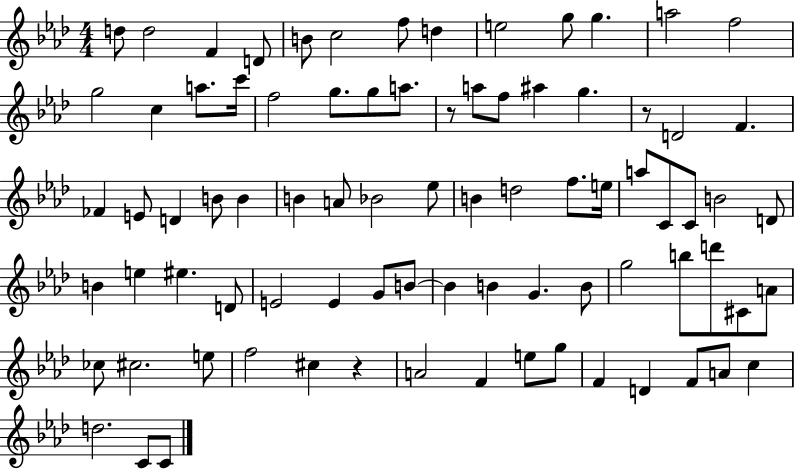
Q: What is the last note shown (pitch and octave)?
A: C4